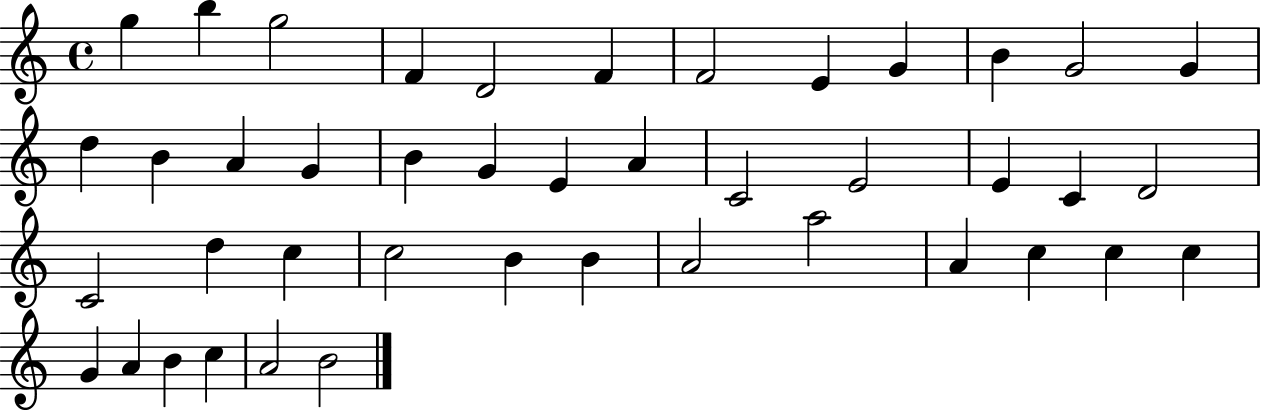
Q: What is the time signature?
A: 4/4